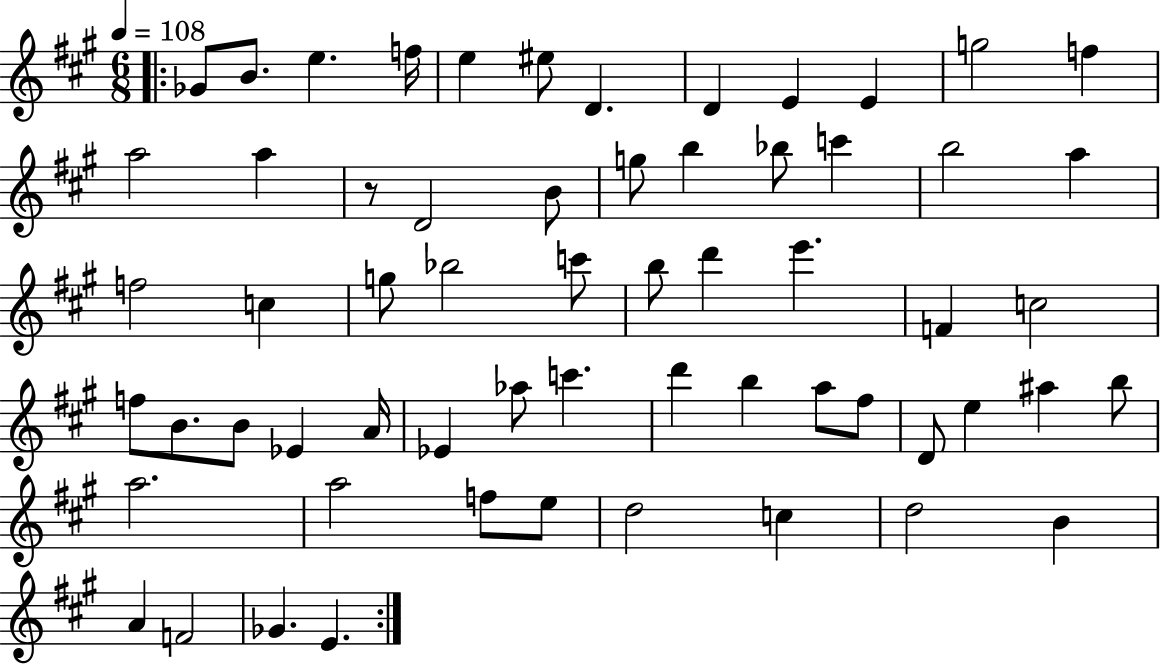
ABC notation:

X:1
T:
M:6/8
L:1/8
Q:1/4=108
K:A
|: _G B3/2 e3 =f/2 | e2 ^e D3 | D2 E2 E2 | =g4 =f2 |
a4 a2 | z D4 B | =g b2 _b =c'2 | b4 a2 |
=f4 =c2 | =g _b4 =c' | b d'2 e'3 | =F2 =c4 |
=f B3/2 B _E2 A/2 | _E2 _a =c'3 | d'2 b2 a f | D e2 ^a2 b |
a6 | a4 =f e | d4 =c2 | d4 B2 |
A2 =F4 | _G3 E3 :|